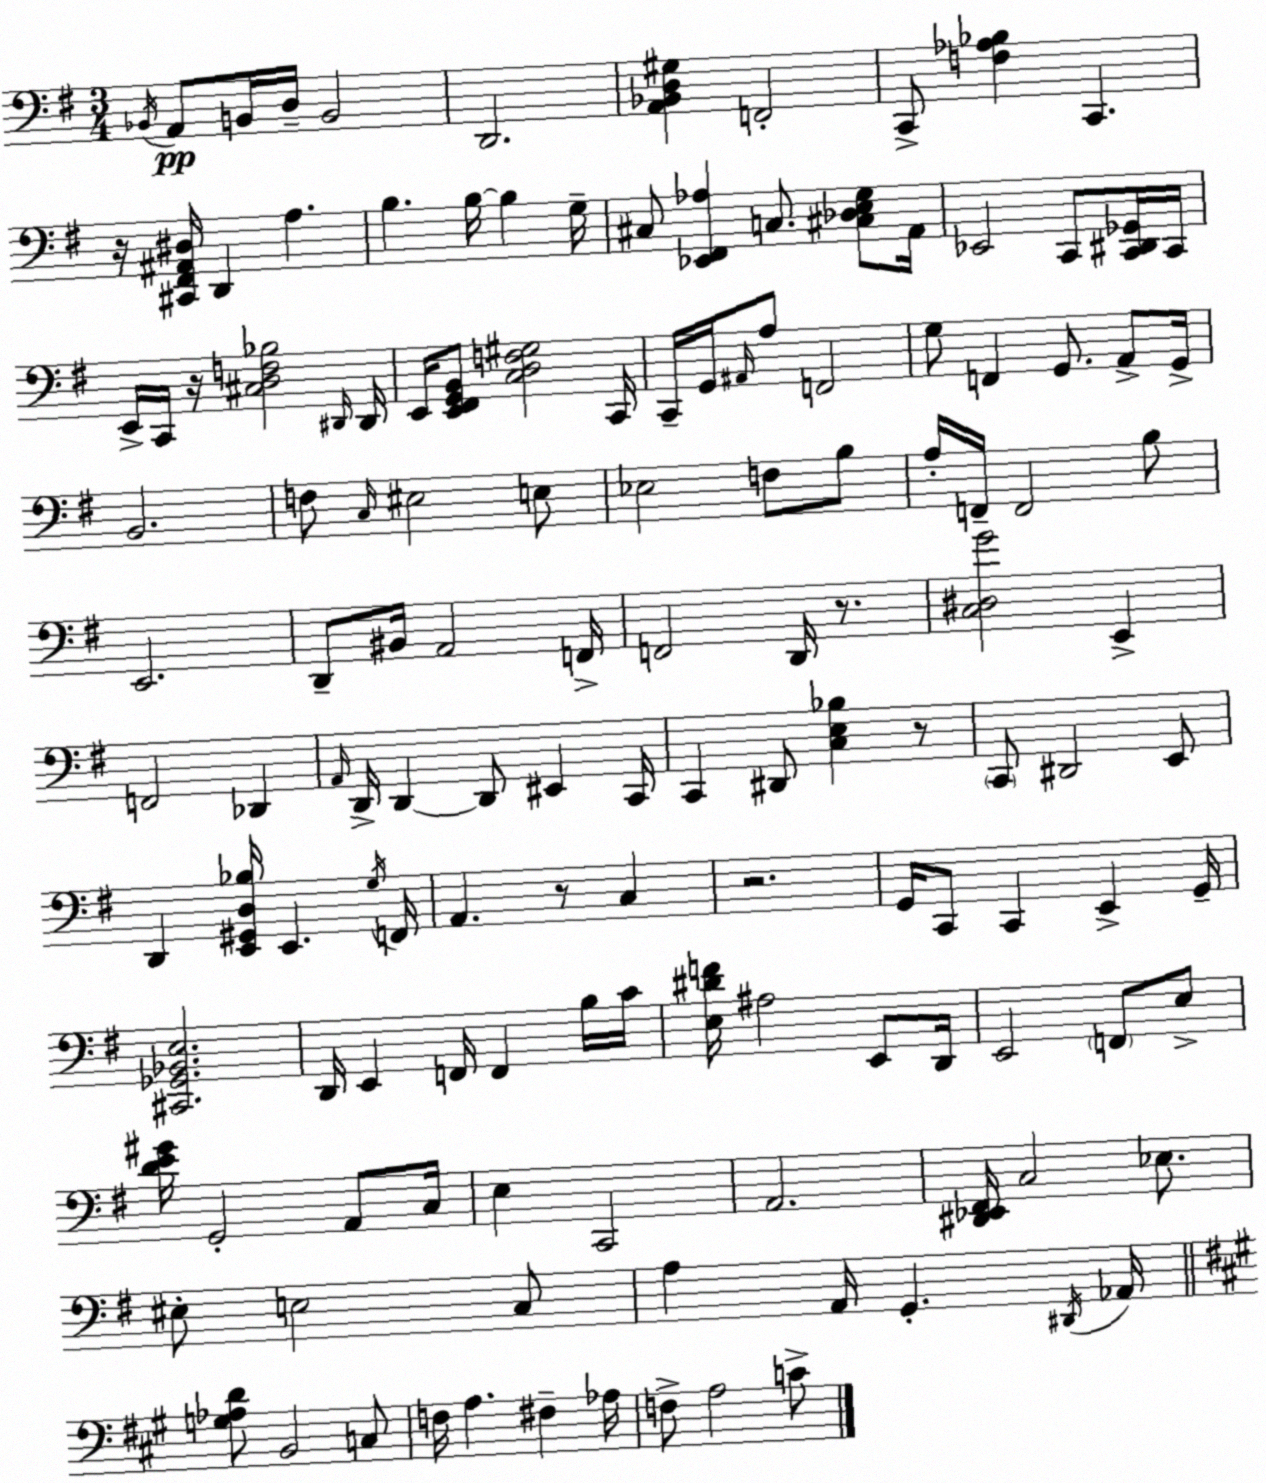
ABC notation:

X:1
T:
M:3/4
L:1/8
K:G clef=bass
{/_B,,/2} !pp!A,, =B,,/2 !tenuto!D,/2 =B,,4 | D,,6 | [A,,_B,,D,^G,]2 .=F,,4 | !accent!C,, [=F,_A,_B,]2 C,,3 |
z/2 [^C,,F,,^A,,^D,]/2 =D,,2 =A,3 | B,3 B,/2- B,2 !tenuto!G,/2 | ^C, [_E,,F,,_A,]2 =C,3/2 [^C,_D,=E,G,] =A,,/2 | _E,,4 C,, [C,,^D,,_G,,]/2 C,,/2 |
!accent!E,,/2 C,,/2 z/2 [^C,D,=F,_B,]4 {^D,,/2} ^D,,/2 | E,,/2 [E,,F,,G,,B,,] [C,D,=F,^G,]4 C,,/2 | !tenuto!C,,/2 G,,/2 {^A,,/2} =A, =F,,4 | G, =F,,2 G,,3/2 !accent!A,, !accent!G,,/2 |
B,,6 | =F, {C,/2} ^E,4 =E, | _E,4 =F, B, | .A,/2 !tenuto!=F,,/2 =F,,4 B, |
E,,6 | !tenuto!D,, ^B,,/2 A,,4 !accent!=F,,/2 | =F,,4 D,,/2 z3/2 | [C,^D,G]4 !accent!E,,2 |
=F,,4 _D,,2 | {A,,/2} !accent!D,,/2 D,,2- D,, ^E,,2 C,,/2 | C,,2 ^D,, [C,E,_B,]2 z | C,, ^D,,4 E,, |
D,,2 [E,,^G,,D,_B,]/2 E,,3 {/=G,/2} =F,,/2 | A,,3 z C,2 | z6 | G,,/2 C,, C,,2 !accent!E,,2 !tenuto!G,,/2 |
[^C,,_G,,_B,,E,]6 | D,,/2 E,,2 =F,,/2 =F,,2 B,/2 C/2 | [E,^D=F]/2 ^A,4 E,, =D,,/2 | E,,4 =F,, !accent!E, |
[DE^G]/2 .=G,,4 A,, C,/2 | E,2 C,,4 | A,,6 | [^D,,_E,,F,,]/2 C,4 _E,3/2 |
.^E, =E,4 C, | A,2 A,,/2 .G,,3 {/^D,,/2} _A,,/2 ||
K:A clef=bass
[=G,_A,D] B,,4 =C, | =F,/2 A,3 !tenuto!^F,2 _A,/2 | !accent!=F, A,4 !accent!=C |]